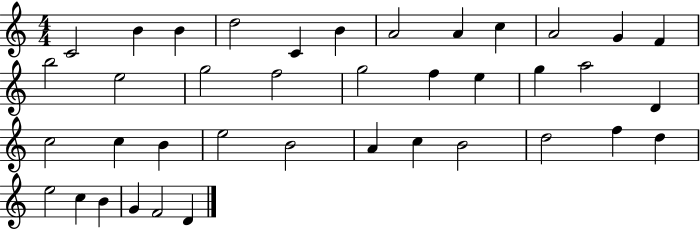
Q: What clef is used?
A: treble